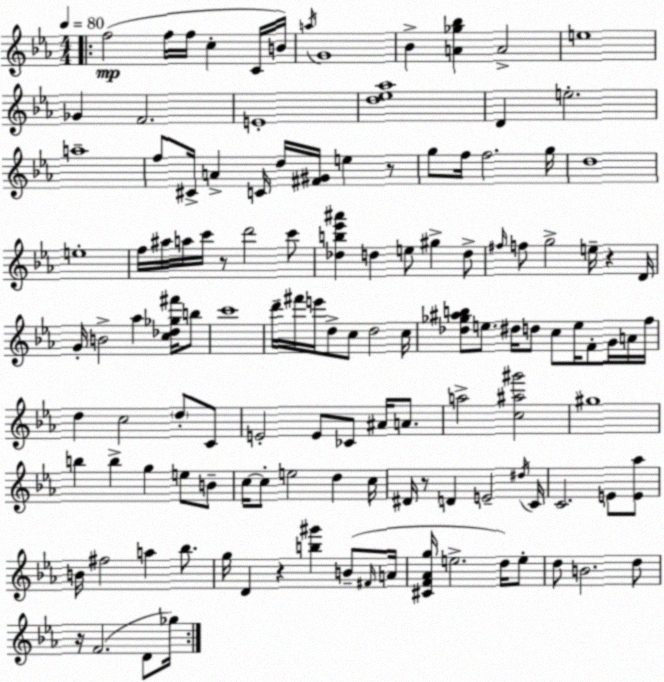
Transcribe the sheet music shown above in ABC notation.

X:1
T:
M:4/4
L:1/8
Q:1/4=80
K:Eb
|: (!mp!f4 f/2 f/2 .c2 C/2 =B/2) | {/=a/2} G8 | !accent!B2 [=A_gb]2 !accent!=A4 | =e8 |
_G2 F6 | .=E8 | [dea]8 | D2 .=e6 |
!tenuto!=a8 | f !accent!^C/2 !accent!=A2 =C/2 d/2 [^F^G]/2 =e2 z | g f/2 f6 g/2 | d8 |
.=e8 | f/2 ^a/2 =a/2 c'/2 z d'4 c' | [_d=be'^a']2 =d2 =e !accent!^g2 !accent!=d | {^f/2} =f !accent!g4 !tenuto!=e/2 z2 D/2 |
.G/2 !accent!=B4 a2 [c_d_g^f']/2 =b | c'8 | !tenuto!d'/2 ^f'/2 =e'/2 !accent!d c d4 c/2 | [_d_g^a=b] =e3/2 ^d/2 =d c =e/2 .F =G/2 =A/2 f/2 |
d2 c4 .d C | .=E4 =E _C ^A/2 =A3/2 | !accent!=a4 [c^a^g']4 | ^g8 |
=b2 !accent!=b2 g2 =e !tenuto!=B | c/2- .c =e4 d2 c/2 | ^D/2 z =D2 !tenuto!=E4 {/^d/2} C/2 | C6 =E [=Ea] |
=B/2 ^f4 =a2 _b3/2 | g/2 D2 z2 [=b^g']2 (!tenuto!=B {^F/2} =A/2 | [^CFAg]/2 !accent!=e6 d/2) .=e | d =B6 d |
z/2 (F6 D _g/2) :|